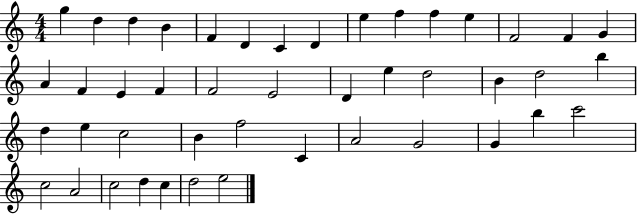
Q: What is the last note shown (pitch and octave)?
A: E5